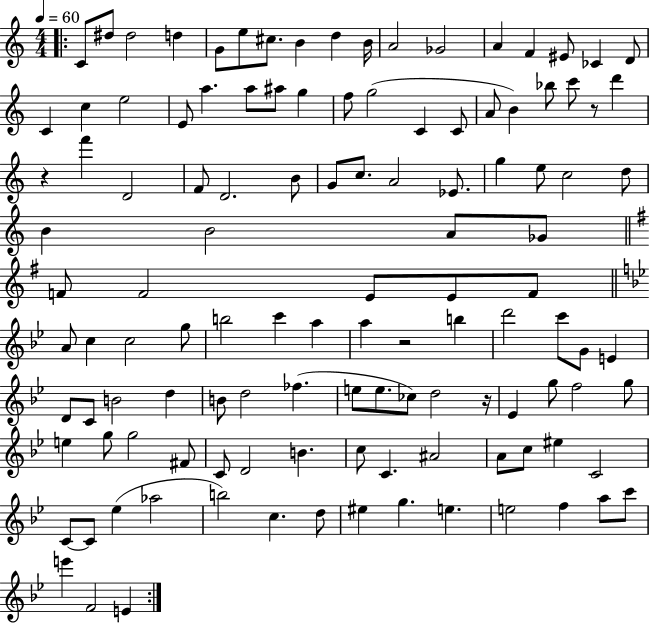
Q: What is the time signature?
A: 4/4